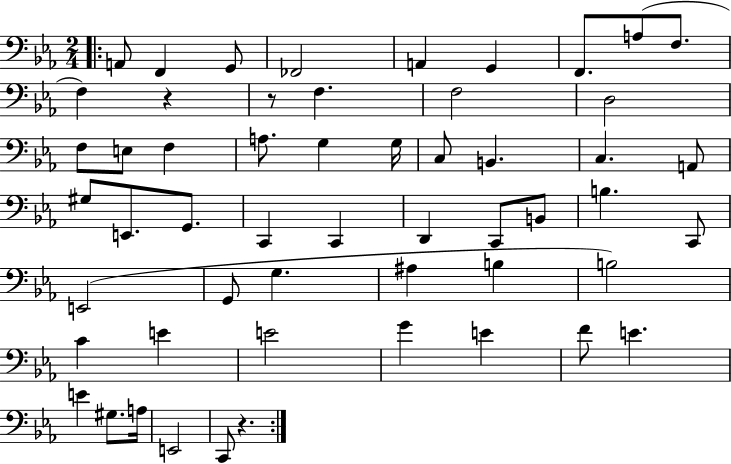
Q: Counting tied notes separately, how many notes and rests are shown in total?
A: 54